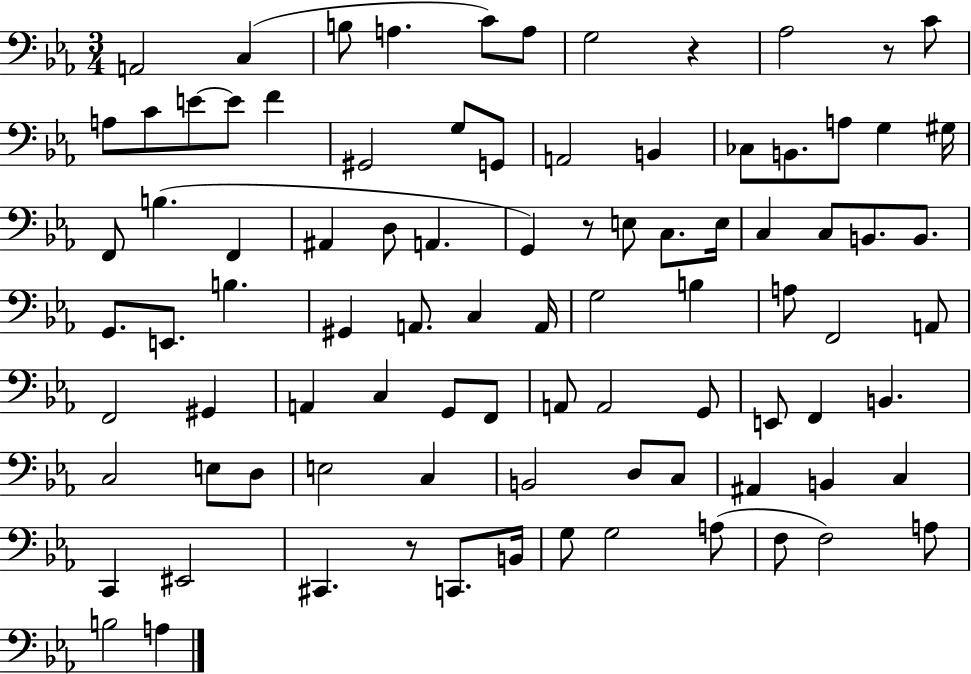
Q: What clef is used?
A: bass